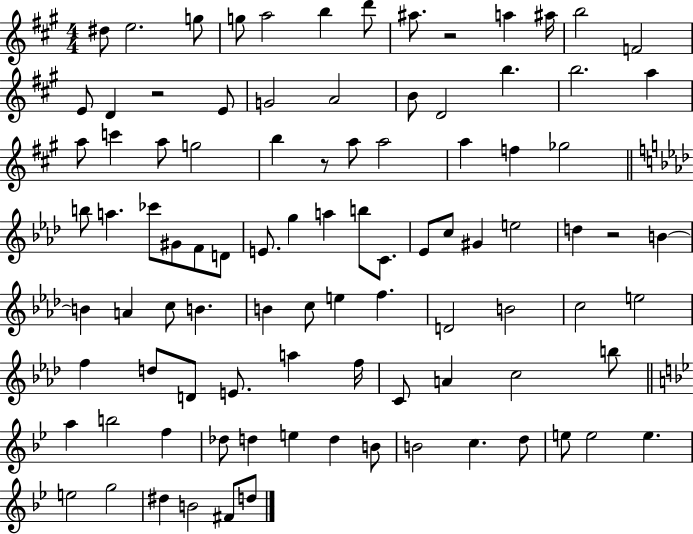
D#5/e E5/h. G5/e G5/e A5/h B5/q D6/e A#5/e. R/h A5/q A#5/s B5/h F4/h E4/e D4/q R/h E4/e G4/h A4/h B4/e D4/h B5/q. B5/h. A5/q A5/e C6/q A5/e G5/h B5/q R/e A5/e A5/h A5/q F5/q Gb5/h B5/e A5/q. Cb6/e G#4/e F4/e D4/e E4/e. G5/q A5/q B5/e C4/e. Eb4/e C5/e G#4/q E5/h D5/q R/h B4/q B4/q A4/q C5/e B4/q. B4/q C5/e E5/q F5/q. D4/h B4/h C5/h E5/h F5/q D5/e D4/e E4/e. A5/q F5/s C4/e A4/q C5/h B5/e A5/q B5/h F5/q Db5/e D5/q E5/q D5/q B4/e B4/h C5/q. D5/e E5/e E5/h E5/q. E5/h G5/h D#5/q B4/h F#4/e D5/e